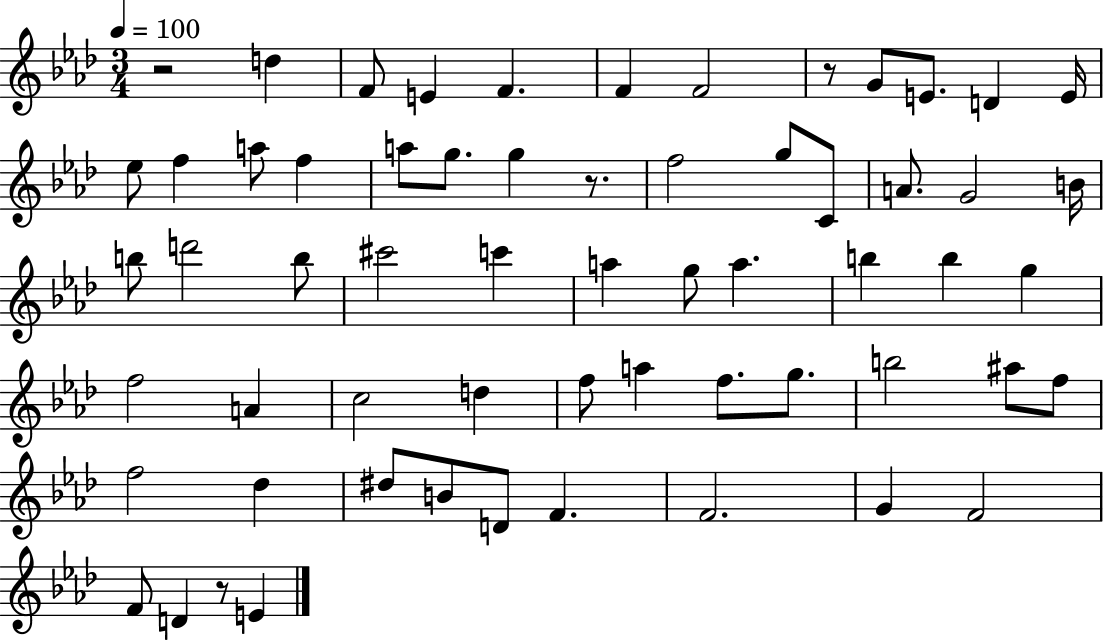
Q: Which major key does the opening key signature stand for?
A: Ab major